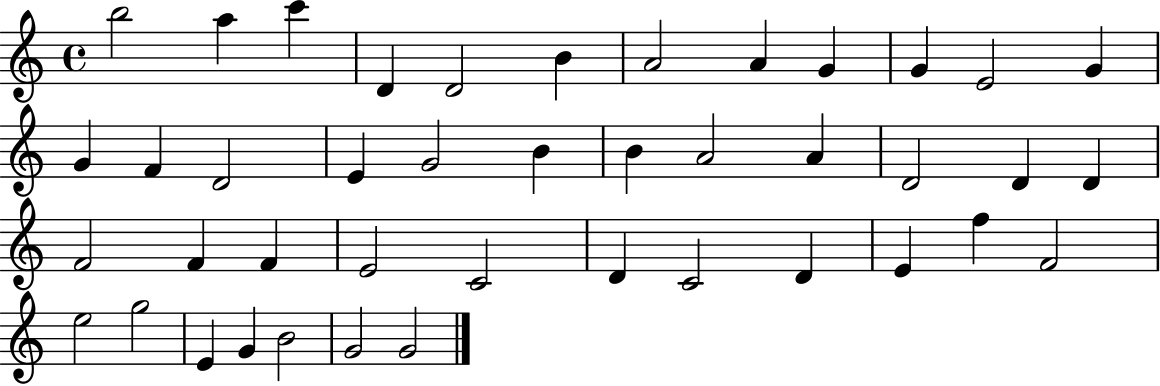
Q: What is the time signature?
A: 4/4